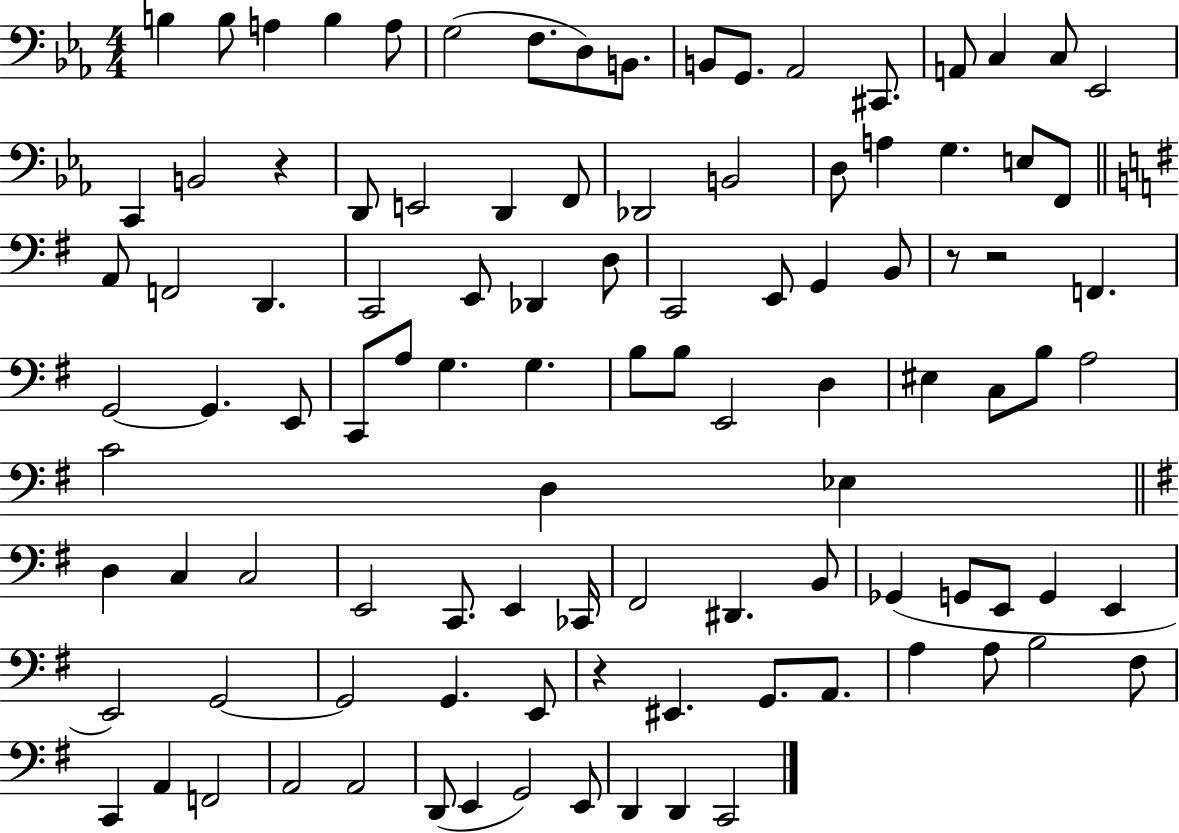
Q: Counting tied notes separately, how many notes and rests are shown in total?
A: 103